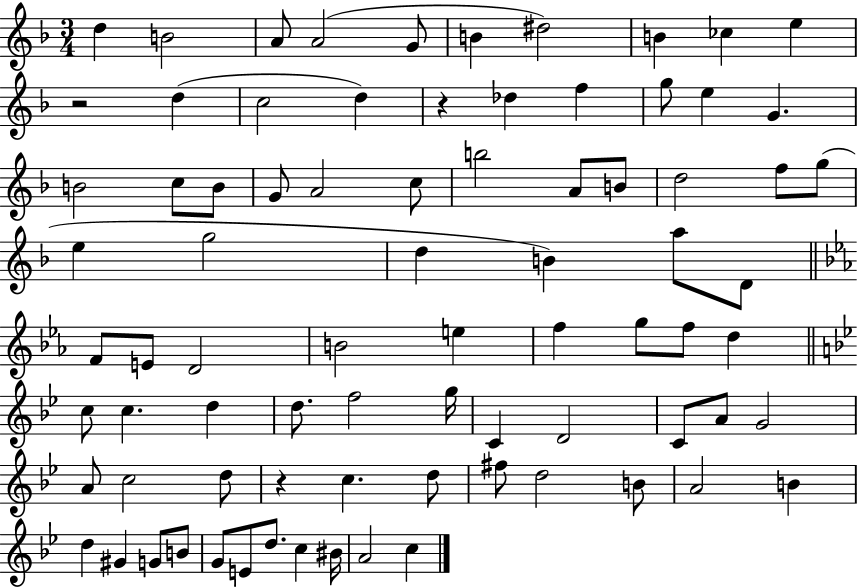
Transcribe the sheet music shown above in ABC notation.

X:1
T:
M:3/4
L:1/8
K:F
d2 =B4 | A (A4 G | =B2 ^d4) | =B2 _c2 e2 |
z4 (d2 | c4 d2) | z2 _d2 f2 | g e2 G3 |
=B4 c =B | G A4 c | =b4 A =B | d4 f (g |
e2 g4 | d2 =B2) a D ||
K:Eb
F =E D4 | =B4 =e2 | f2 g f d2 ||
K:Bb
c c3 d2 | d3/2 f4 g/2 | C2 D4 | C A G4 |
A c4 d | z2 c3 d | ^f d4 =B | A4 =B2 |
d2 ^G2 =G =B | G =E d3/2 c2 ^B/2 | A4 c2 |]